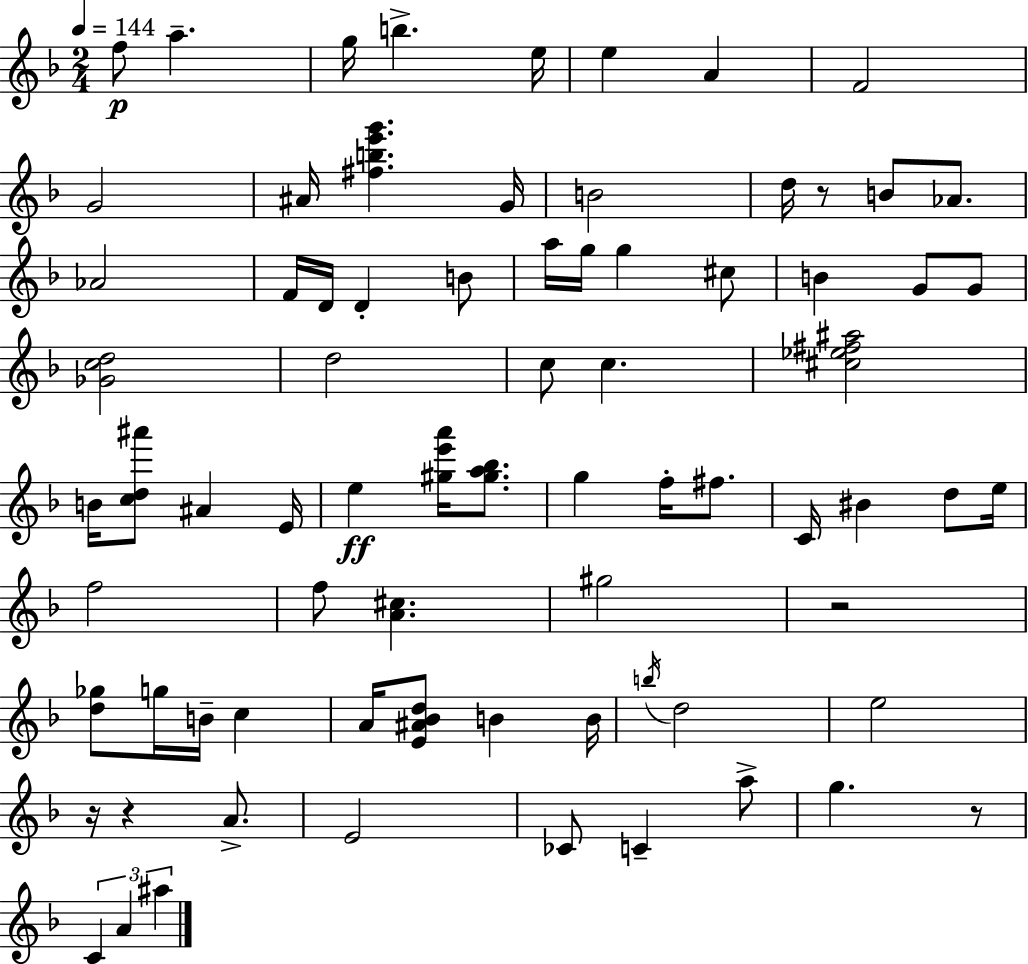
{
  \clef treble
  \numericTimeSignature
  \time 2/4
  \key f \major
  \tempo 4 = 144
  f''8\p a''4.-- | g''16 b''4.-> e''16 | e''4 a'4 | f'2 | \break g'2 | ais'16 <fis'' b'' e''' g'''>4. g'16 | b'2 | d''16 r8 b'8 aes'8. | \break aes'2 | f'16 d'16 d'4-. b'8 | a''16 g''16 g''4 cis''8 | b'4 g'8 g'8 | \break <ges' c'' d''>2 | d''2 | c''8 c''4. | <cis'' ees'' fis'' ais''>2 | \break b'16 <c'' d'' ais'''>8 ais'4 e'16 | e''4\ff <gis'' e''' a'''>16 <gis'' a'' bes''>8. | g''4 f''16-. fis''8. | c'16 bis'4 d''8 e''16 | \break f''2 | f''8 <a' cis''>4. | gis''2 | r2 | \break <d'' ges''>8 g''16 b'16-- c''4 | a'16 <e' ais' bes' d''>8 b'4 b'16 | \acciaccatura { b''16 } d''2 | e''2 | \break r16 r4 a'8.-> | e'2 | ces'8 c'4-- a''8-> | g''4. r8 | \break \tuplet 3/2 { c'4 a'4 ais''4 } | \bar "|."
}